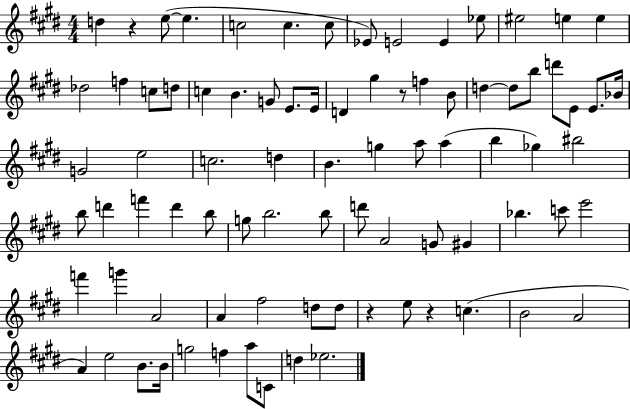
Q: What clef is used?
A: treble